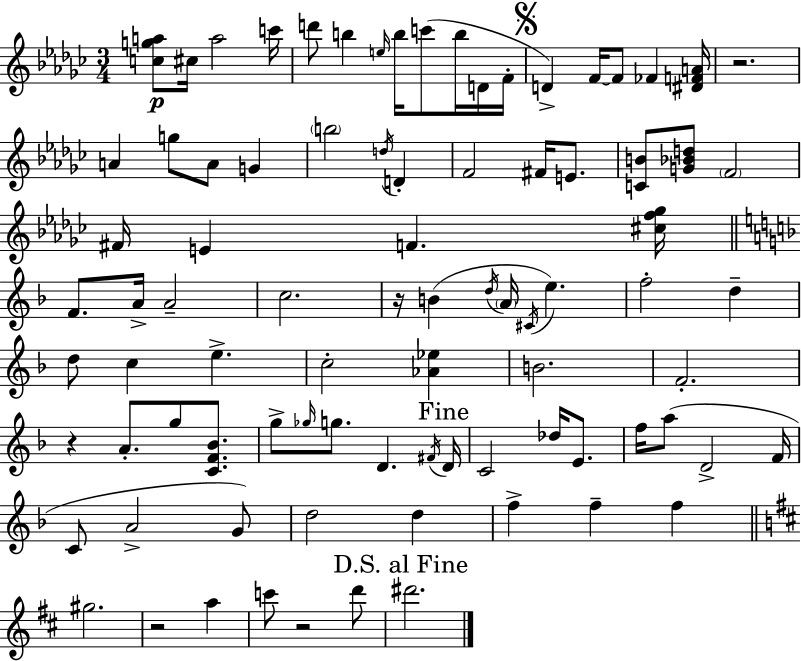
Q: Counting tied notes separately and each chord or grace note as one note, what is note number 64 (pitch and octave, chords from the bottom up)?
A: E4